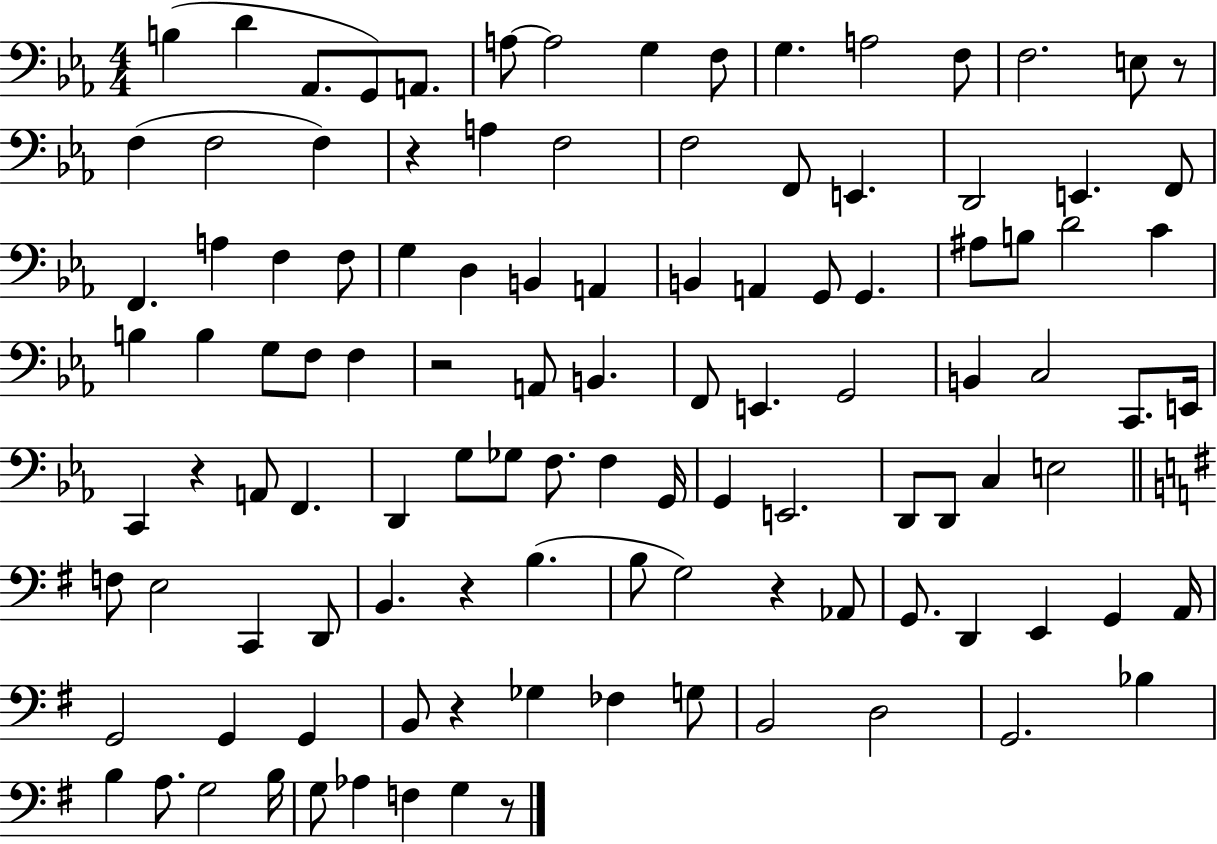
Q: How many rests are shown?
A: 8